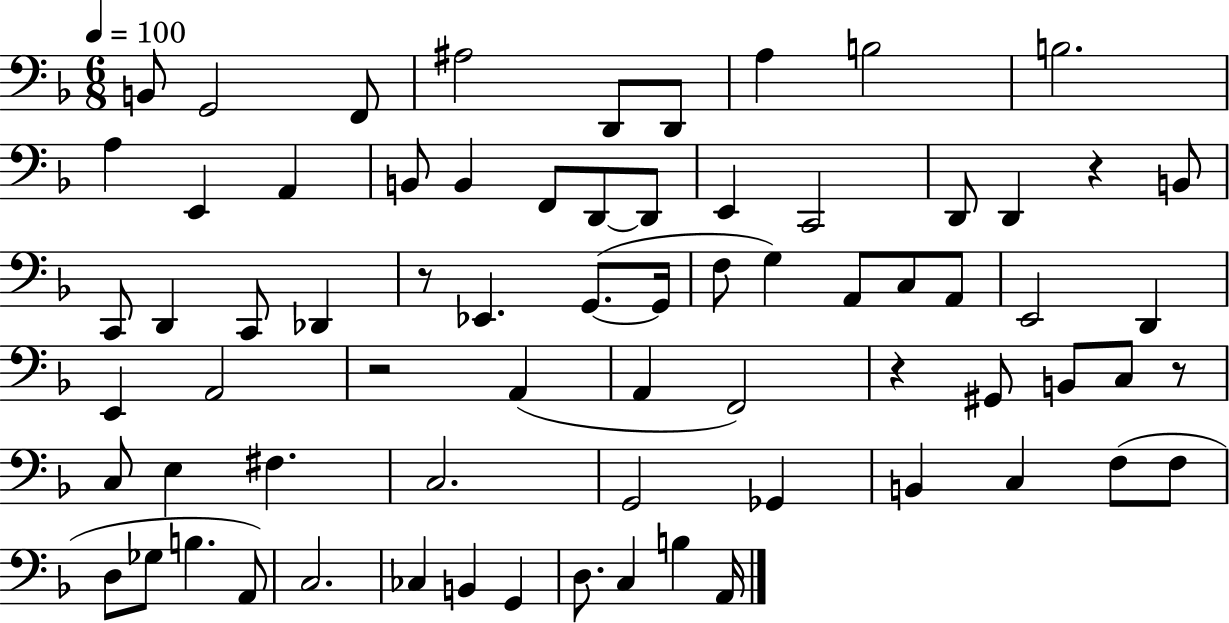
{
  \clef bass
  \numericTimeSignature
  \time 6/8
  \key f \major
  \tempo 4 = 100
  b,8 g,2 f,8 | ais2 d,8 d,8 | a4 b2 | b2. | \break a4 e,4 a,4 | b,8 b,4 f,8 d,8~ d,8 | e,4 c,2 | d,8 d,4 r4 b,8 | \break c,8 d,4 c,8 des,4 | r8 ees,4. g,8.~( g,16 | f8 g4) a,8 c8 a,8 | e,2 d,4 | \break e,4 a,2 | r2 a,4( | a,4 f,2) | r4 gis,8 b,8 c8 r8 | \break c8 e4 fis4. | c2. | g,2 ges,4 | b,4 c4 f8( f8 | \break d8 ges8 b4. a,8) | c2. | ces4 b,4 g,4 | d8. c4 b4 a,16 | \break \bar "|."
}